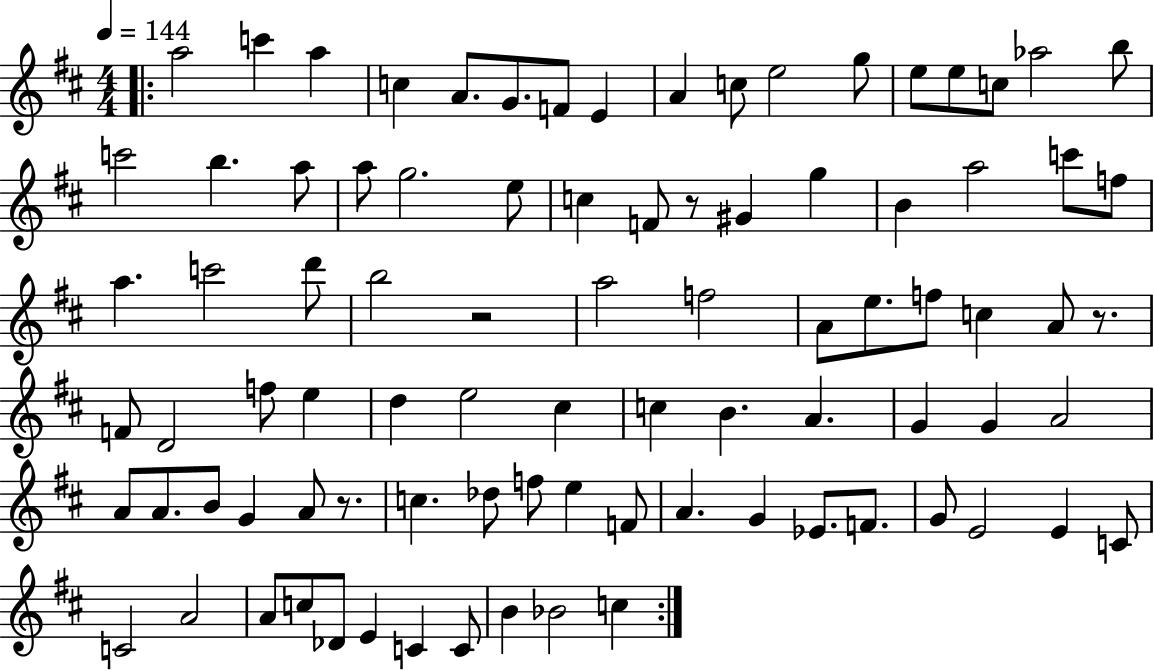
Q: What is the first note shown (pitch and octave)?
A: A5